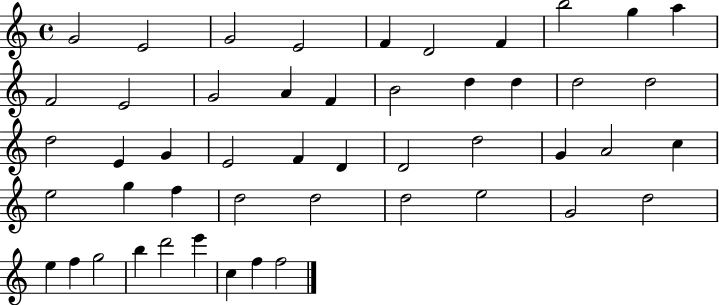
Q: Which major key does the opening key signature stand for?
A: C major